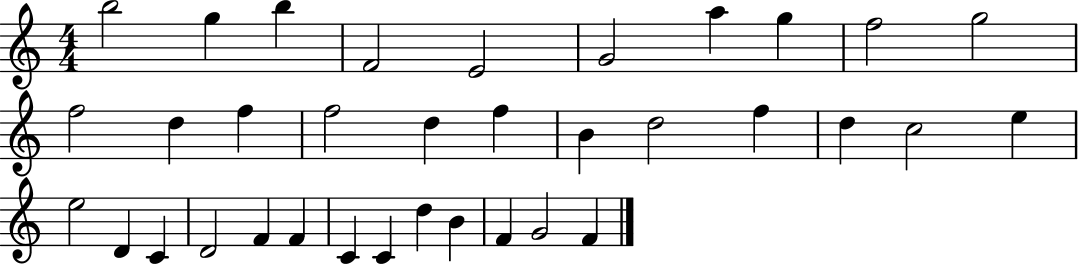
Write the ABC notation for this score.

X:1
T:
M:4/4
L:1/8
K:C
b4 g2 b2 | F4 E4 | G4 a2 g2 | f4 g4 |
f4 d2 f2 | f4 d2 f2 | B2 d4 f2 | d2 c4 e2 |
e4 D2 C2 | D4 F2 F2 | C2 C2 d2 B2 | F2 G4 F2 |]